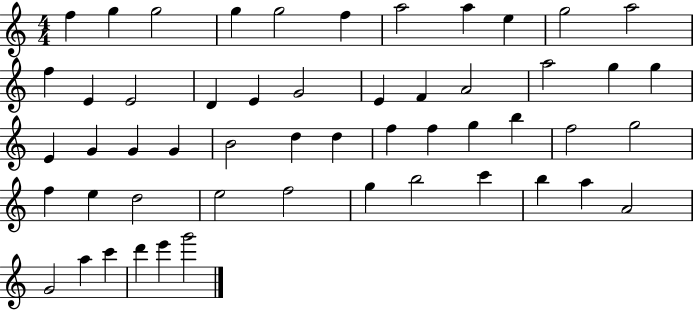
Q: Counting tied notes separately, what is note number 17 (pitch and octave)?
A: G4